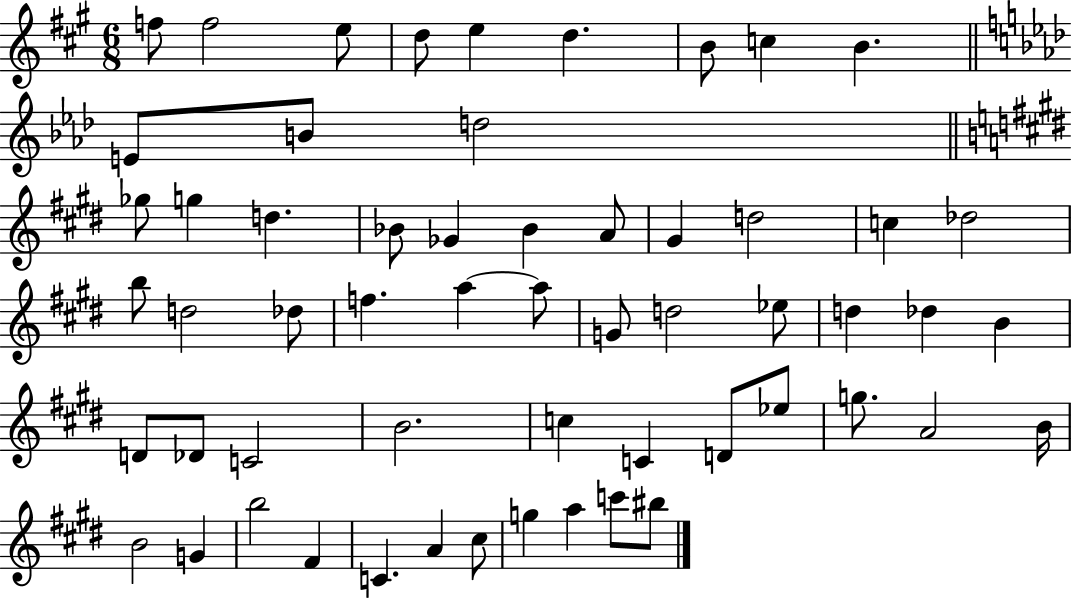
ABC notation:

X:1
T:
M:6/8
L:1/8
K:A
=f =f4 e | d e2 d3 | B =c2 B3 ||
K:Fm
=E =B =d4 ||
K:E
_g =g2 =d3 | _B _G2 _B2 A | G2 =d4 | =c2 _d4 |
b =d4 _d | =f3 a2- a | =G =d4 _e | =d2 _d2 B2 |
=D _D =C4 | B6 | =c2 =C2 =D _e | =g3/2 A4 B/2 |
B4 =G2 | b4 F2 | =C3 A2 ^c | =g2 a2 =c' ^b |]